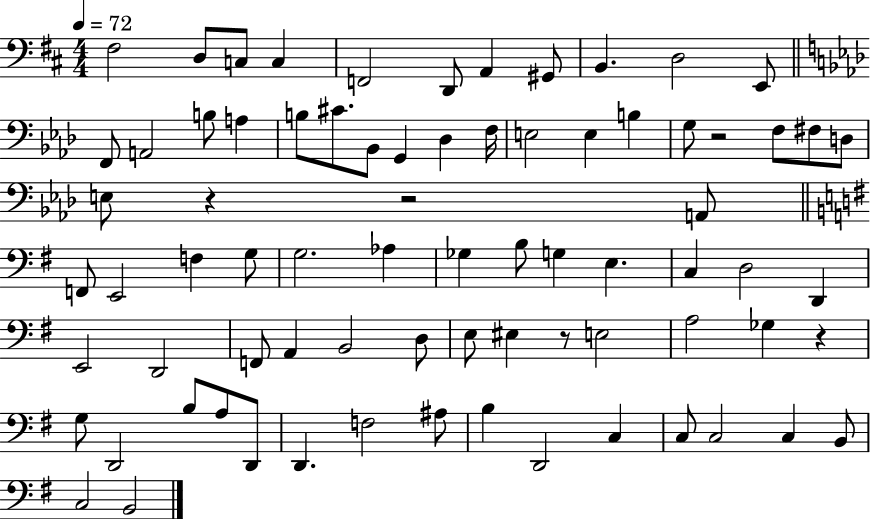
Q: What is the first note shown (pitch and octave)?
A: F#3